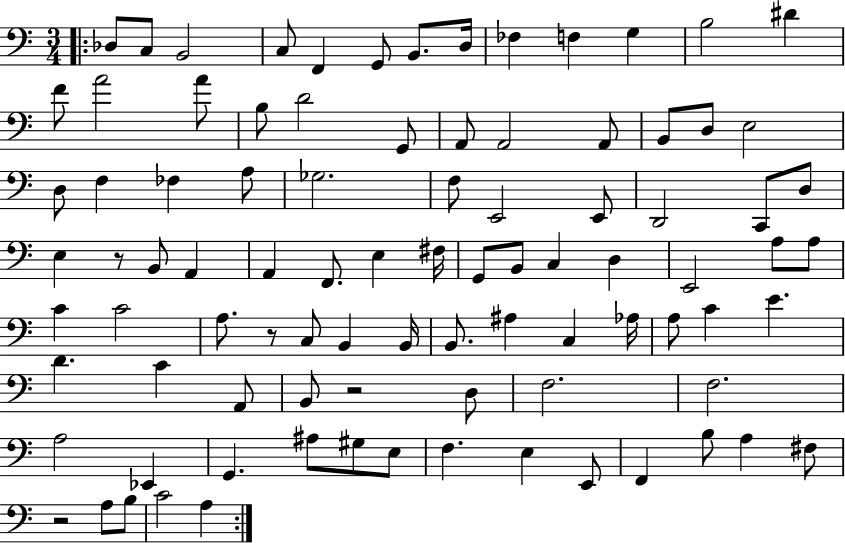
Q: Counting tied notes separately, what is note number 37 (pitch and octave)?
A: E3